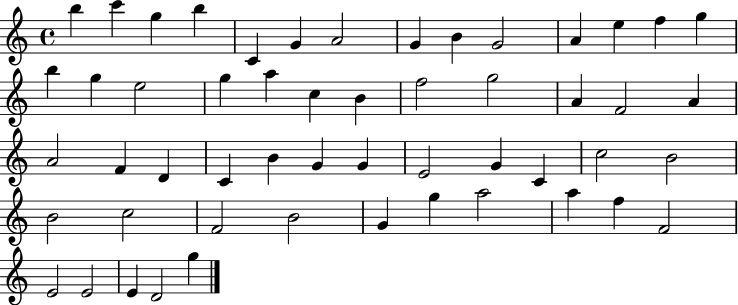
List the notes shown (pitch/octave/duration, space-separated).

B5/q C6/q G5/q B5/q C4/q G4/q A4/h G4/q B4/q G4/h A4/q E5/q F5/q G5/q B5/q G5/q E5/h G5/q A5/q C5/q B4/q F5/h G5/h A4/q F4/h A4/q A4/h F4/q D4/q C4/q B4/q G4/q G4/q E4/h G4/q C4/q C5/h B4/h B4/h C5/h F4/h B4/h G4/q G5/q A5/h A5/q F5/q F4/h E4/h E4/h E4/q D4/h G5/q